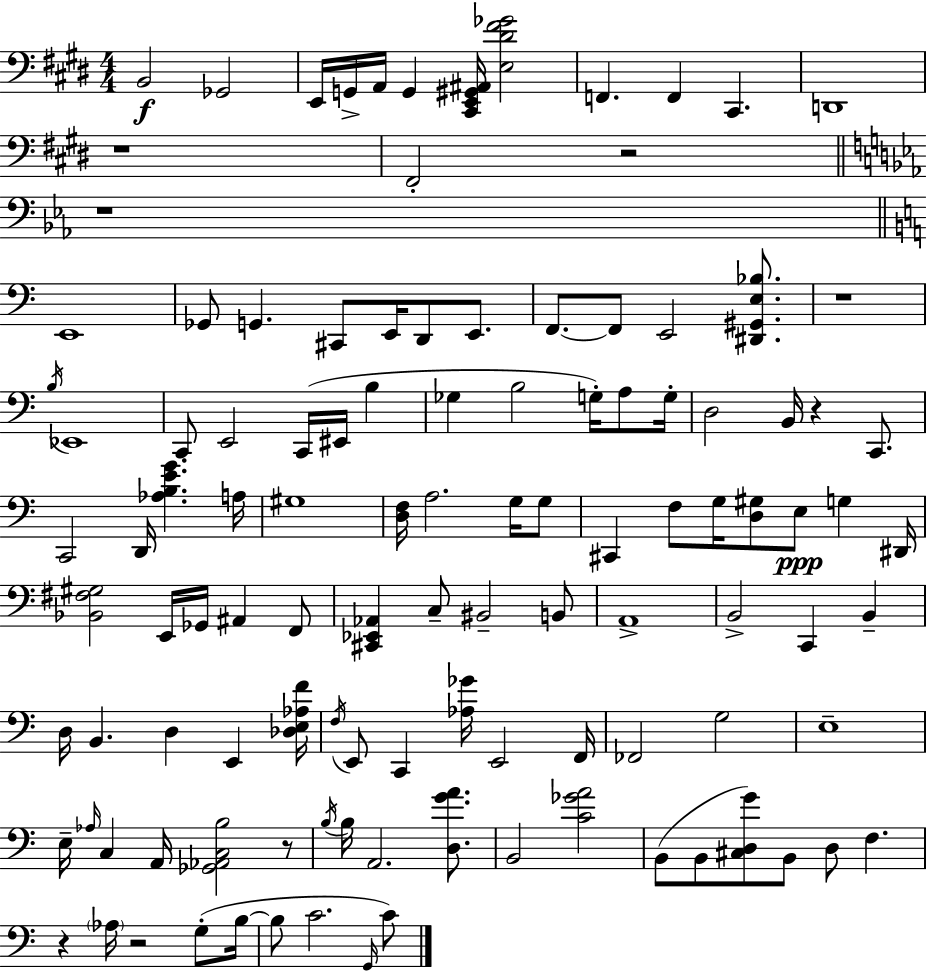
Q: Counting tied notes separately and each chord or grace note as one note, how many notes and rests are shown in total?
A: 114